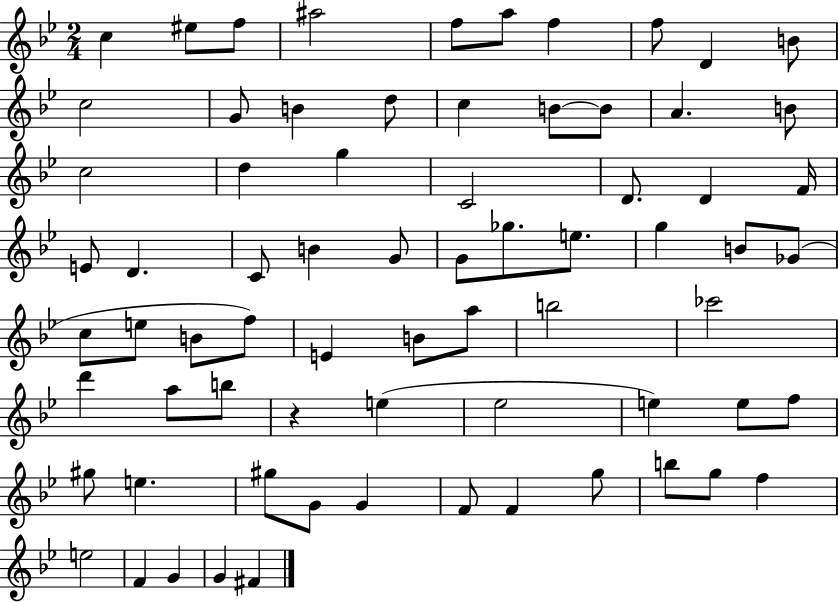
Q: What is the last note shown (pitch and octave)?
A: F#4